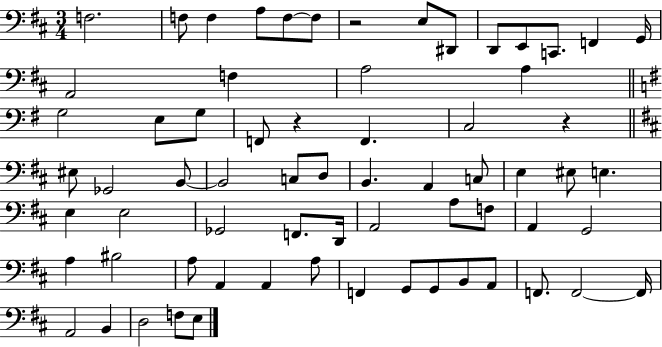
{
  \clef bass
  \numericTimeSignature
  \time 3/4
  \key d \major
  f2. | f8 f4 a8 f8~ f8 | r2 e8 dis,8 | d,8 e,8 c,8. f,4 g,16 | \break a,2 f4 | a2 a4 | \bar "||" \break \key e \minor g2 e8 g8 | f,8 r4 f,4. | c2 r4 | \bar "||" \break \key d \major eis8 ges,2 b,8~ | b,2 c8 d8 | b,4. a,4 c8 | e4 eis8 e4. | \break e4 e2 | ges,2 f,8. d,16 | a,2 a8 f8 | a,4 g,2 | \break a4 bis2 | a8 a,4 a,4 a8 | f,4 g,8 g,8 b,8 a,8 | f,8. f,2~ f,16 | \break a,2 b,4 | d2 f8 e8 | \bar "|."
}